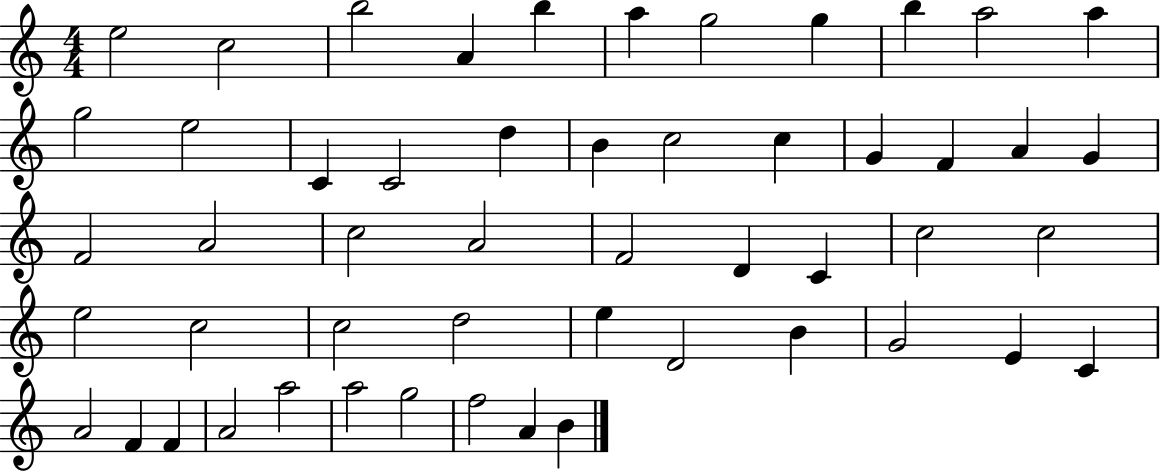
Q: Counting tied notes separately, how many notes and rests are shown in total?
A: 52